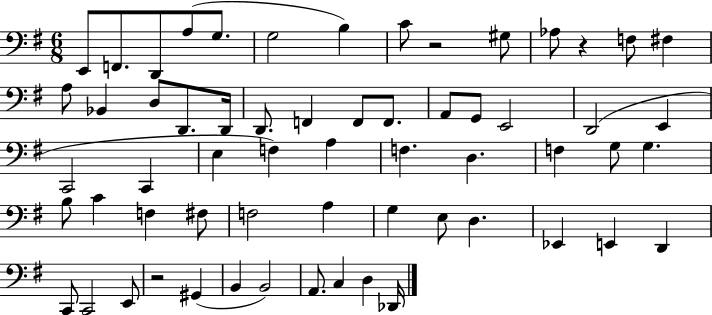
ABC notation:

X:1
T:
M:6/8
L:1/8
K:G clef=bass
E,, =F,,3/2 D,, (A, G,3/2 | G,4 B,2) | C z4 ^G, | _A, z2 =F, ^F,2 |
A, _B,,2 D, D,,3/2 D,,/2 | D,,3/2 =F,,2 =F,, =F,,3/2 | A,, G,, E,,4 | (D,,4 E,,2 |
C,,4 C,,2 | E,2 =F,2) A,2 | =F,3 D,3 | =F,2 G, G,3 |
B, C2 =F,2 ^F, | =F,4 A,2 | G,2 E, D,3 | _E,,2 =E,,2 D,,2 |
C,, C,,4 E,, | z4 (^G,,2 | B,,2 B,,4) | A,,3/2 C,2 D,2 _D,,/2 |]